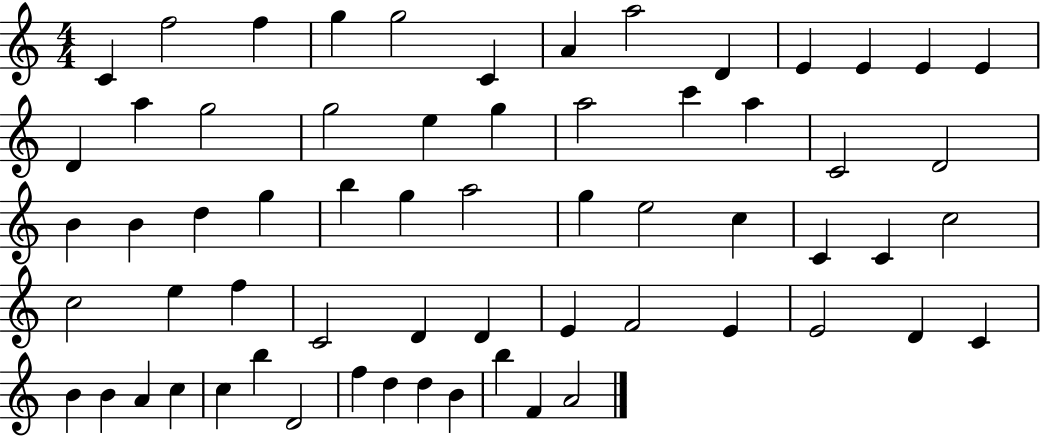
{
  \clef treble
  \numericTimeSignature
  \time 4/4
  \key c \major
  c'4 f''2 f''4 | g''4 g''2 c'4 | a'4 a''2 d'4 | e'4 e'4 e'4 e'4 | \break d'4 a''4 g''2 | g''2 e''4 g''4 | a''2 c'''4 a''4 | c'2 d'2 | \break b'4 b'4 d''4 g''4 | b''4 g''4 a''2 | g''4 e''2 c''4 | c'4 c'4 c''2 | \break c''2 e''4 f''4 | c'2 d'4 d'4 | e'4 f'2 e'4 | e'2 d'4 c'4 | \break b'4 b'4 a'4 c''4 | c''4 b''4 d'2 | f''4 d''4 d''4 b'4 | b''4 f'4 a'2 | \break \bar "|."
}